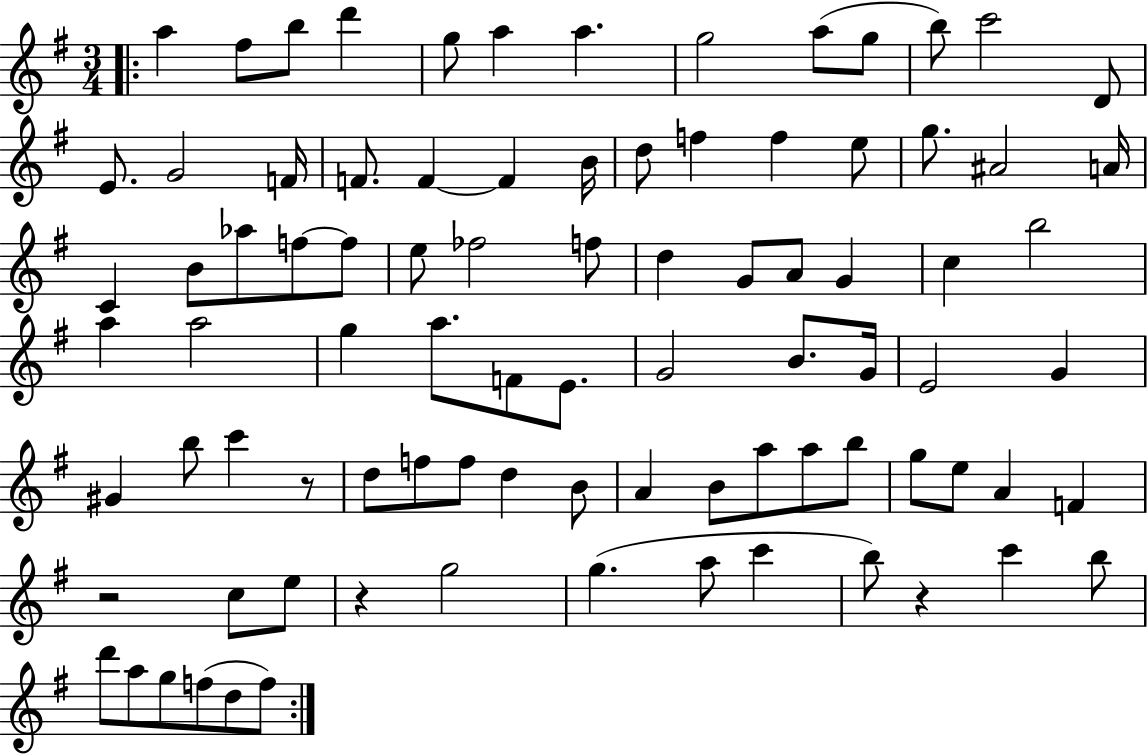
{
  \clef treble
  \numericTimeSignature
  \time 3/4
  \key g \major
  \repeat volta 2 { \bar ".|:" a''4 fis''8 b''8 d'''4 | g''8 a''4 a''4. | g''2 a''8( g''8 | b''8) c'''2 d'8 | \break e'8. g'2 f'16 | f'8. f'4~ f'4 b'16 | d''8 f''4 f''4 e''8 | g''8. ais'2 a'16 | \break c'4 b'8 aes''8 f''8~ f''8 | e''8 fes''2 f''8 | d''4 g'8 a'8 g'4 | c''4 b''2 | \break a''4 a''2 | g''4 a''8. f'8 e'8. | g'2 b'8. g'16 | e'2 g'4 | \break gis'4 b''8 c'''4 r8 | d''8 f''8 f''8 d''4 b'8 | a'4 b'8 a''8 a''8 b''8 | g''8 e''8 a'4 f'4 | \break r2 c''8 e''8 | r4 g''2 | g''4.( a''8 c'''4 | b''8) r4 c'''4 b''8 | \break d'''8 a''8 g''8 f''8( d''8 f''8) | }
}